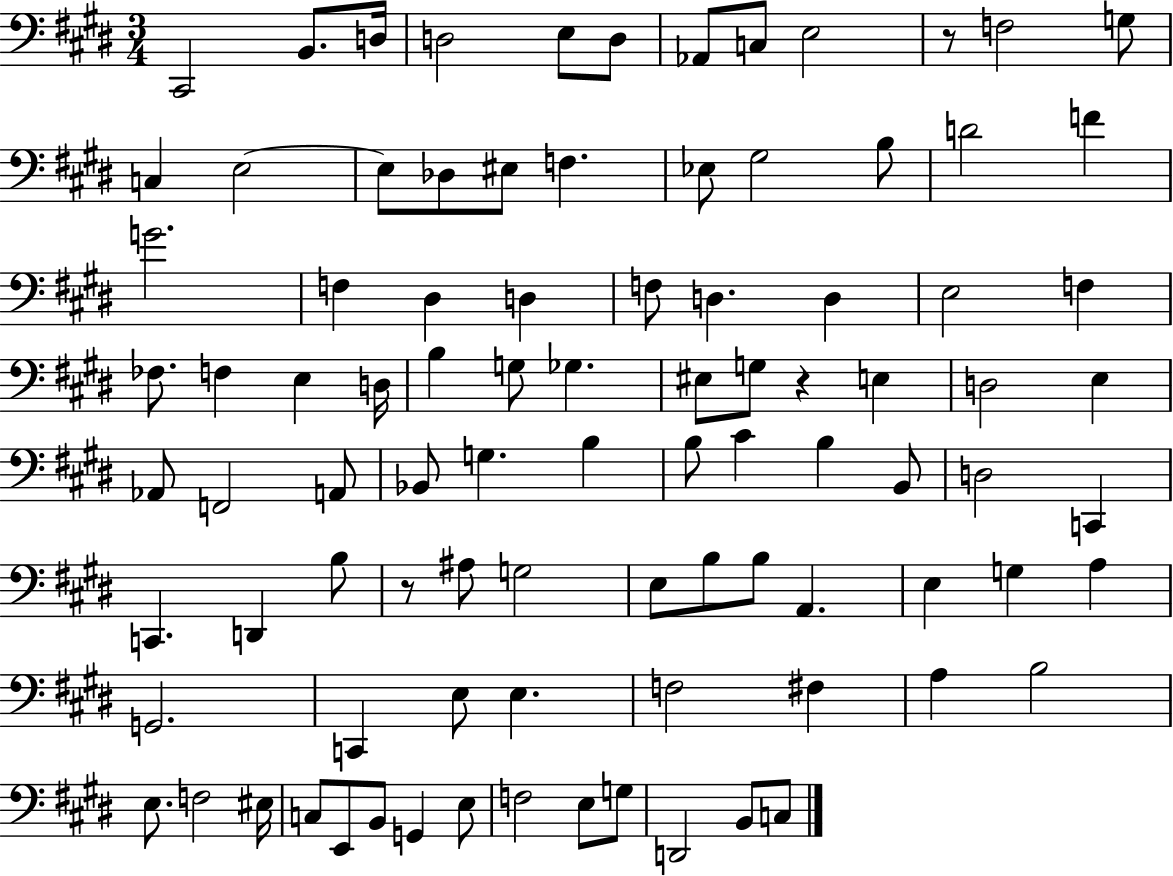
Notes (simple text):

C#2/h B2/e. D3/s D3/h E3/e D3/e Ab2/e C3/e E3/h R/e F3/h G3/e C3/q E3/h E3/e Db3/e E#3/e F3/q. Eb3/e G#3/h B3/e D4/h F4/q G4/h. F3/q D#3/q D3/q F3/e D3/q. D3/q E3/h F3/q Fb3/e. F3/q E3/q D3/s B3/q G3/e Gb3/q. E#3/e G3/e R/q E3/q D3/h E3/q Ab2/e F2/h A2/e Bb2/e G3/q. B3/q B3/e C#4/q B3/q B2/e D3/h C2/q C2/q. D2/q B3/e R/e A#3/e G3/h E3/e B3/e B3/e A2/q. E3/q G3/q A3/q G2/h. C2/q E3/e E3/q. F3/h F#3/q A3/q B3/h E3/e. F3/h E#3/s C3/e E2/e B2/e G2/q E3/e F3/h E3/e G3/e D2/h B2/e C3/e